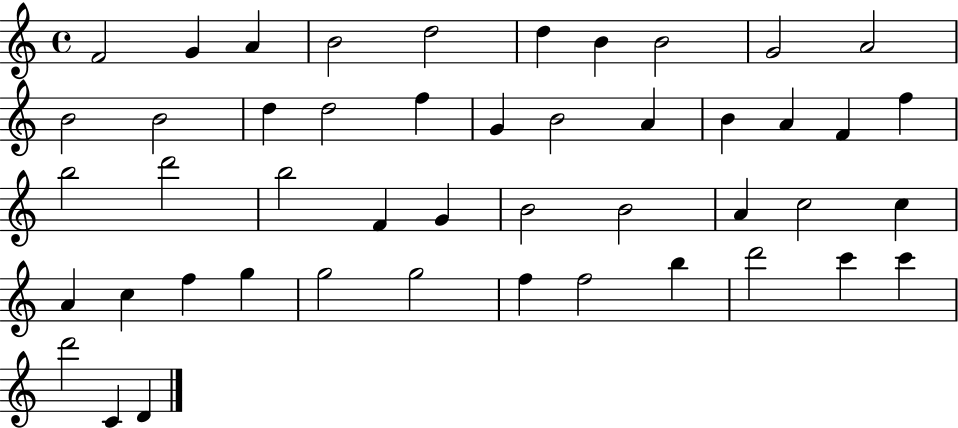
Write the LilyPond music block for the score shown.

{
  \clef treble
  \time 4/4
  \defaultTimeSignature
  \key c \major
  f'2 g'4 a'4 | b'2 d''2 | d''4 b'4 b'2 | g'2 a'2 | \break b'2 b'2 | d''4 d''2 f''4 | g'4 b'2 a'4 | b'4 a'4 f'4 f''4 | \break b''2 d'''2 | b''2 f'4 g'4 | b'2 b'2 | a'4 c''2 c''4 | \break a'4 c''4 f''4 g''4 | g''2 g''2 | f''4 f''2 b''4 | d'''2 c'''4 c'''4 | \break d'''2 c'4 d'4 | \bar "|."
}